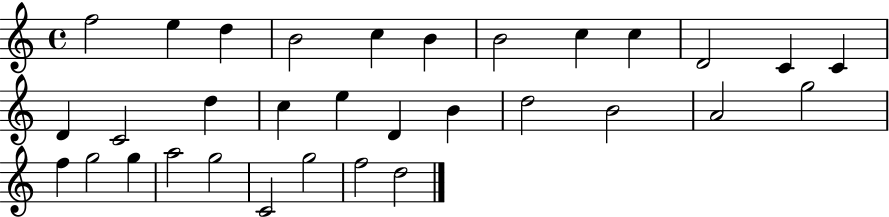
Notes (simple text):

F5/h E5/q D5/q B4/h C5/q B4/q B4/h C5/q C5/q D4/h C4/q C4/q D4/q C4/h D5/q C5/q E5/q D4/q B4/q D5/h B4/h A4/h G5/h F5/q G5/h G5/q A5/h G5/h C4/h G5/h F5/h D5/h